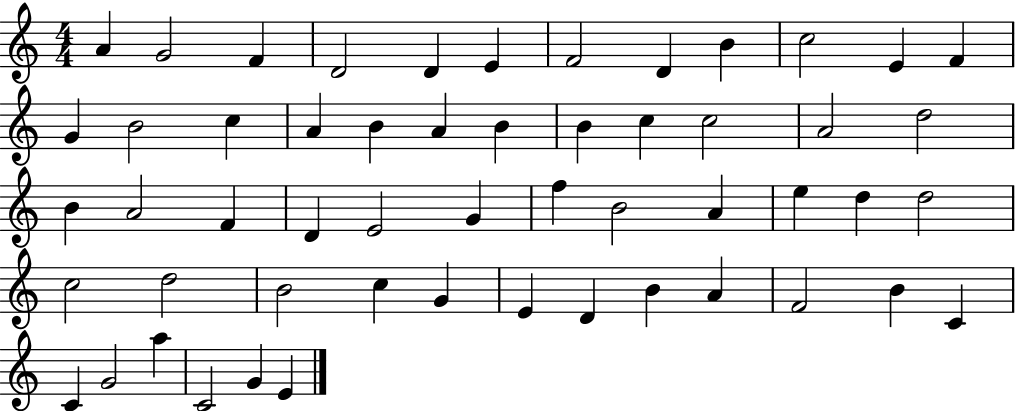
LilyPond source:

{
  \clef treble
  \numericTimeSignature
  \time 4/4
  \key c \major
  a'4 g'2 f'4 | d'2 d'4 e'4 | f'2 d'4 b'4 | c''2 e'4 f'4 | \break g'4 b'2 c''4 | a'4 b'4 a'4 b'4 | b'4 c''4 c''2 | a'2 d''2 | \break b'4 a'2 f'4 | d'4 e'2 g'4 | f''4 b'2 a'4 | e''4 d''4 d''2 | \break c''2 d''2 | b'2 c''4 g'4 | e'4 d'4 b'4 a'4 | f'2 b'4 c'4 | \break c'4 g'2 a''4 | c'2 g'4 e'4 | \bar "|."
}